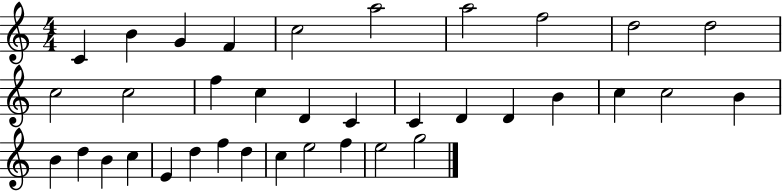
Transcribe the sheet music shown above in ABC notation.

X:1
T:
M:4/4
L:1/8
K:C
C2 B2 G2 F2 | c4 a4 | a4 f4 | d4 d4 |
c4 c4 | f2 c2 D2 C2 | C2 D2 D2 B2 | c2 c4 B2 |
B2 d2 B2 c2 | E2 d2 f2 d2 | c2 e4 f2 | e4 g4 |]